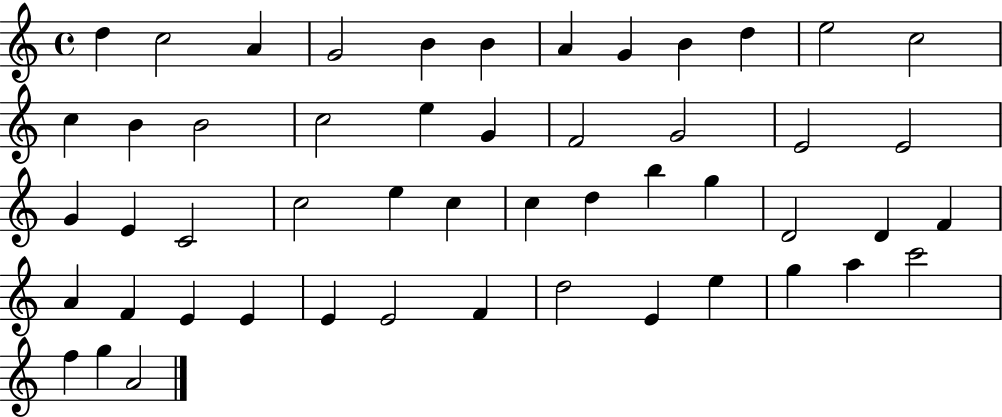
{
  \clef treble
  \time 4/4
  \defaultTimeSignature
  \key c \major
  d''4 c''2 a'4 | g'2 b'4 b'4 | a'4 g'4 b'4 d''4 | e''2 c''2 | \break c''4 b'4 b'2 | c''2 e''4 g'4 | f'2 g'2 | e'2 e'2 | \break g'4 e'4 c'2 | c''2 e''4 c''4 | c''4 d''4 b''4 g''4 | d'2 d'4 f'4 | \break a'4 f'4 e'4 e'4 | e'4 e'2 f'4 | d''2 e'4 e''4 | g''4 a''4 c'''2 | \break f''4 g''4 a'2 | \bar "|."
}